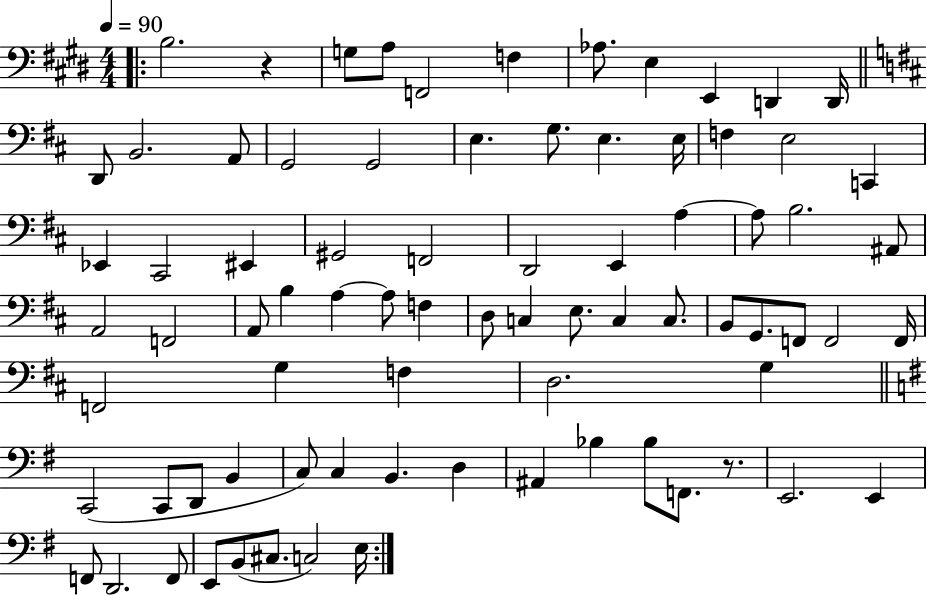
B3/h. R/q G3/e A3/e F2/h F3/q Ab3/e. E3/q E2/q D2/q D2/s D2/e B2/h. A2/e G2/h G2/h E3/q. G3/e. E3/q. E3/s F3/q E3/h C2/q Eb2/q C#2/h E#2/q G#2/h F2/h D2/h E2/q A3/q A3/e B3/h. A#2/e A2/h F2/h A2/e B3/q A3/q A3/e F3/q D3/e C3/q E3/e. C3/q C3/e. B2/e G2/e. F2/e F2/h F2/s F2/h G3/q F3/q D3/h. G3/q C2/h C2/e D2/e B2/q C3/e C3/q B2/q. D3/q A#2/q Bb3/q Bb3/e F2/e. R/e. E2/h. E2/q F2/e D2/h. F2/e E2/e B2/e C#3/e. C3/h E3/s